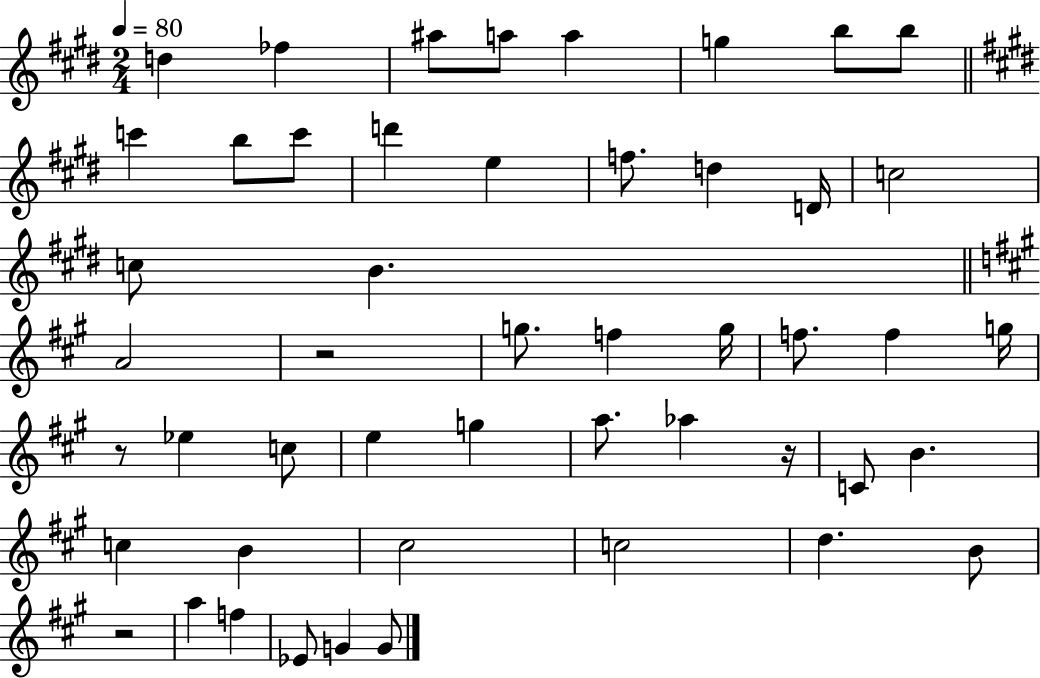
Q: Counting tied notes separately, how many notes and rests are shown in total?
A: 49